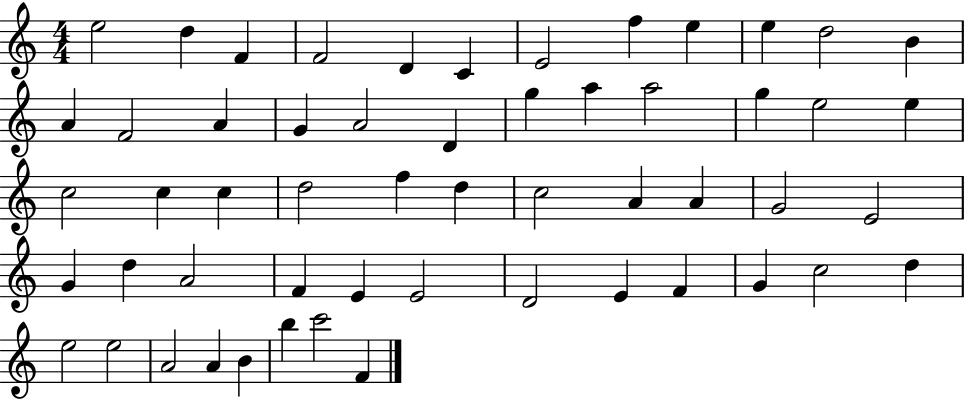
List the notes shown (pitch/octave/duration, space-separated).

E5/h D5/q F4/q F4/h D4/q C4/q E4/h F5/q E5/q E5/q D5/h B4/q A4/q F4/h A4/q G4/q A4/h D4/q G5/q A5/q A5/h G5/q E5/h E5/q C5/h C5/q C5/q D5/h F5/q D5/q C5/h A4/q A4/q G4/h E4/h G4/q D5/q A4/h F4/q E4/q E4/h D4/h E4/q F4/q G4/q C5/h D5/q E5/h E5/h A4/h A4/q B4/q B5/q C6/h F4/q